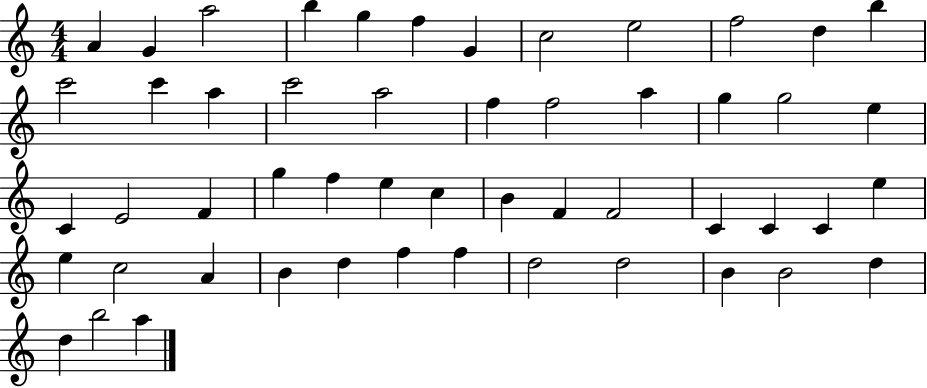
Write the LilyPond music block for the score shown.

{
  \clef treble
  \numericTimeSignature
  \time 4/4
  \key c \major
  a'4 g'4 a''2 | b''4 g''4 f''4 g'4 | c''2 e''2 | f''2 d''4 b''4 | \break c'''2 c'''4 a''4 | c'''2 a''2 | f''4 f''2 a''4 | g''4 g''2 e''4 | \break c'4 e'2 f'4 | g''4 f''4 e''4 c''4 | b'4 f'4 f'2 | c'4 c'4 c'4 e''4 | \break e''4 c''2 a'4 | b'4 d''4 f''4 f''4 | d''2 d''2 | b'4 b'2 d''4 | \break d''4 b''2 a''4 | \bar "|."
}